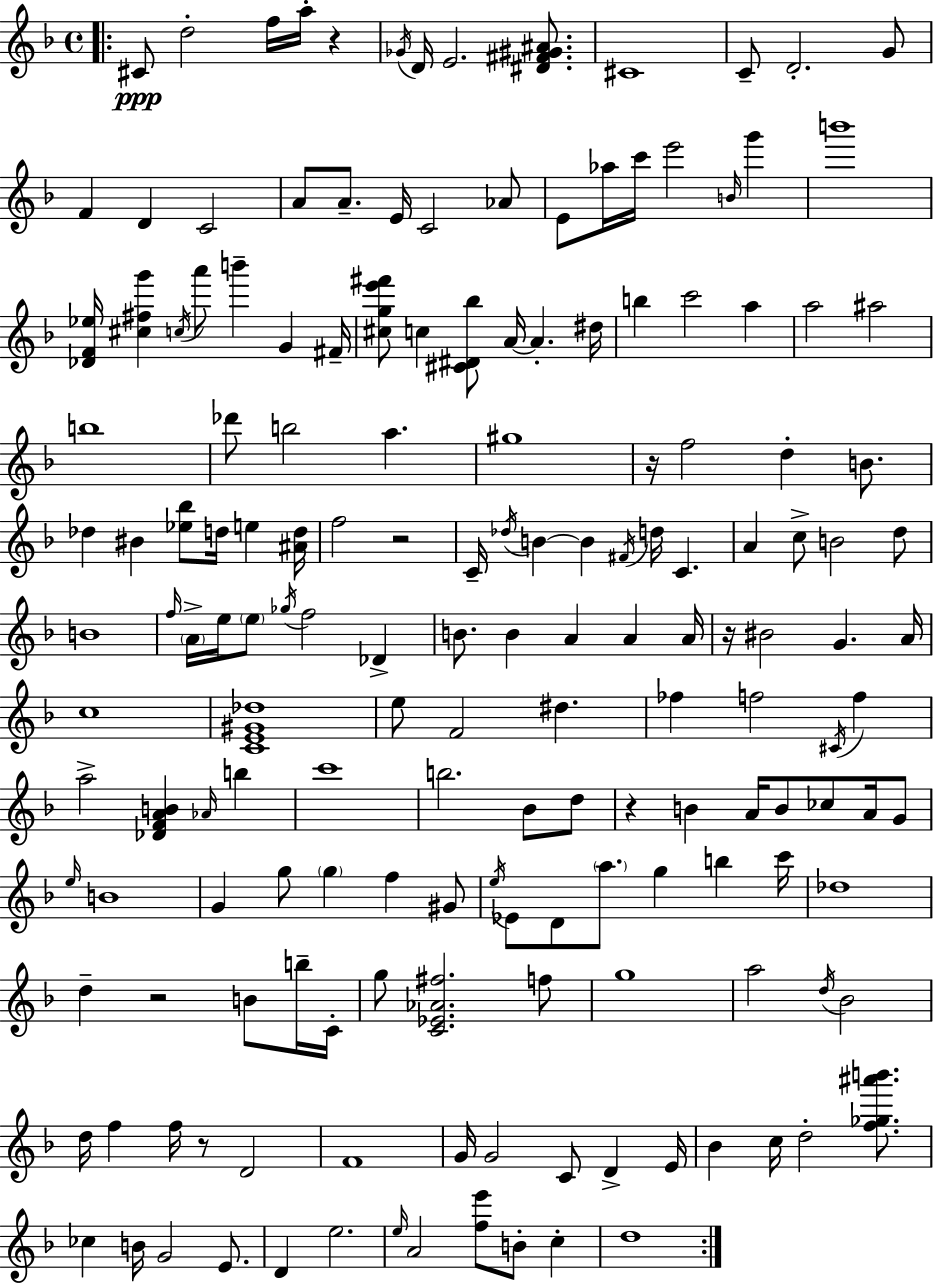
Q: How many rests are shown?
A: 7